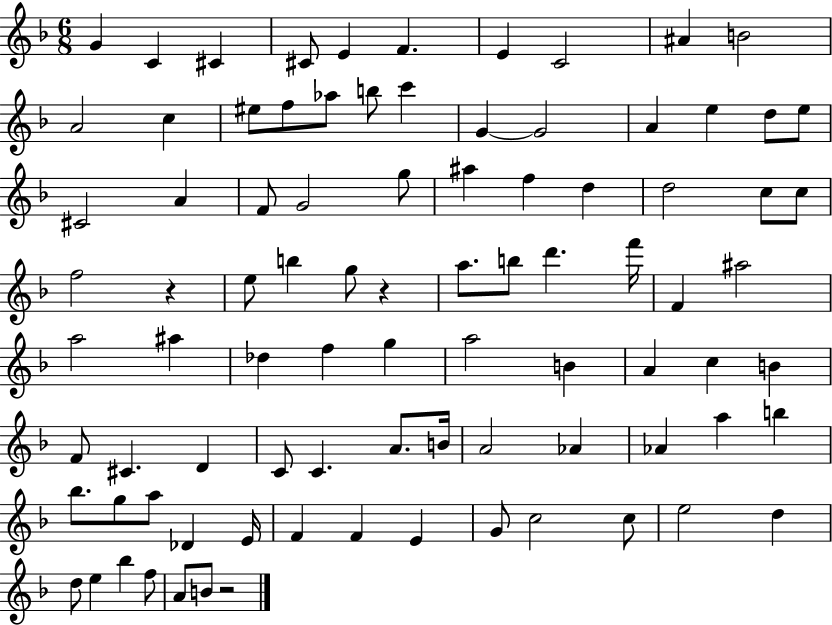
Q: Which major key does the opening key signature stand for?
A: F major